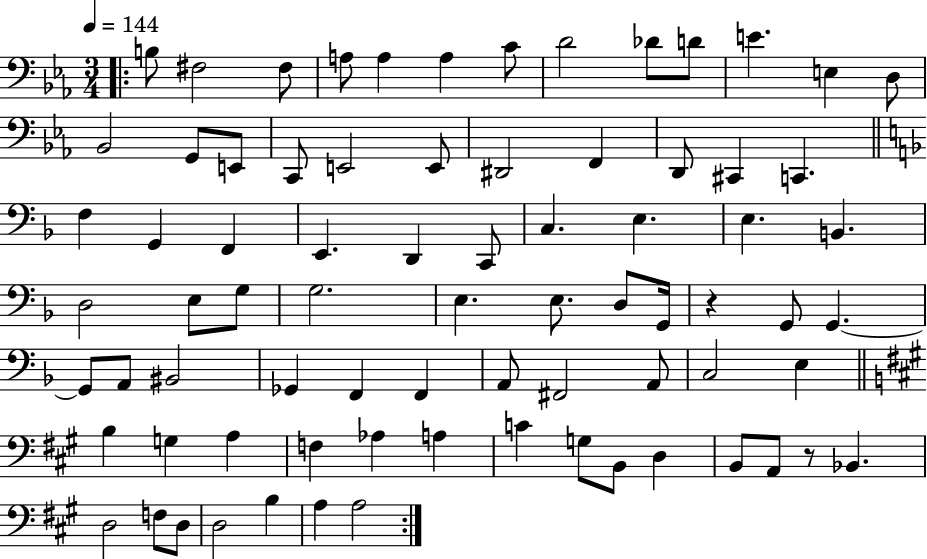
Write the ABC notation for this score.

X:1
T:
M:3/4
L:1/8
Q:1/4=144
K:Eb clef=bass
|: =B, ^F,4 ^F, | =A, =A,2 =A,2 C | D4 _D =D | =E3 =E,2 D, |
B,,4 G,, =E,, | C,, =E,,4 =E,, | ^D,,4 F,,2 | D,, ^C,,2 =C,,3 ||
K:F clef=bass
F,2 G,,2 F,,2 | E,,3 D,,2 C,, | C,3 E,3 | E,3 =B,,3 |
D,4 E, G, | G,6 | E,3 E,3/2 D, G,,/2 | z2 G,, G,,3- |
G,, A,, ^B,,4 | _G,,2 F,,2 F,,2 | A,, ^F,,4 A,, | C,4 E,2 ||
K:A clef=bass
B,2 =G,2 A,2 | =F,2 _A,2 =A,2 | =C2 =G, B,, D,2 | B,, A,, z _B,,3 |
D,4 =F, D, | D,4 B,2 | A,2 A,4 :|